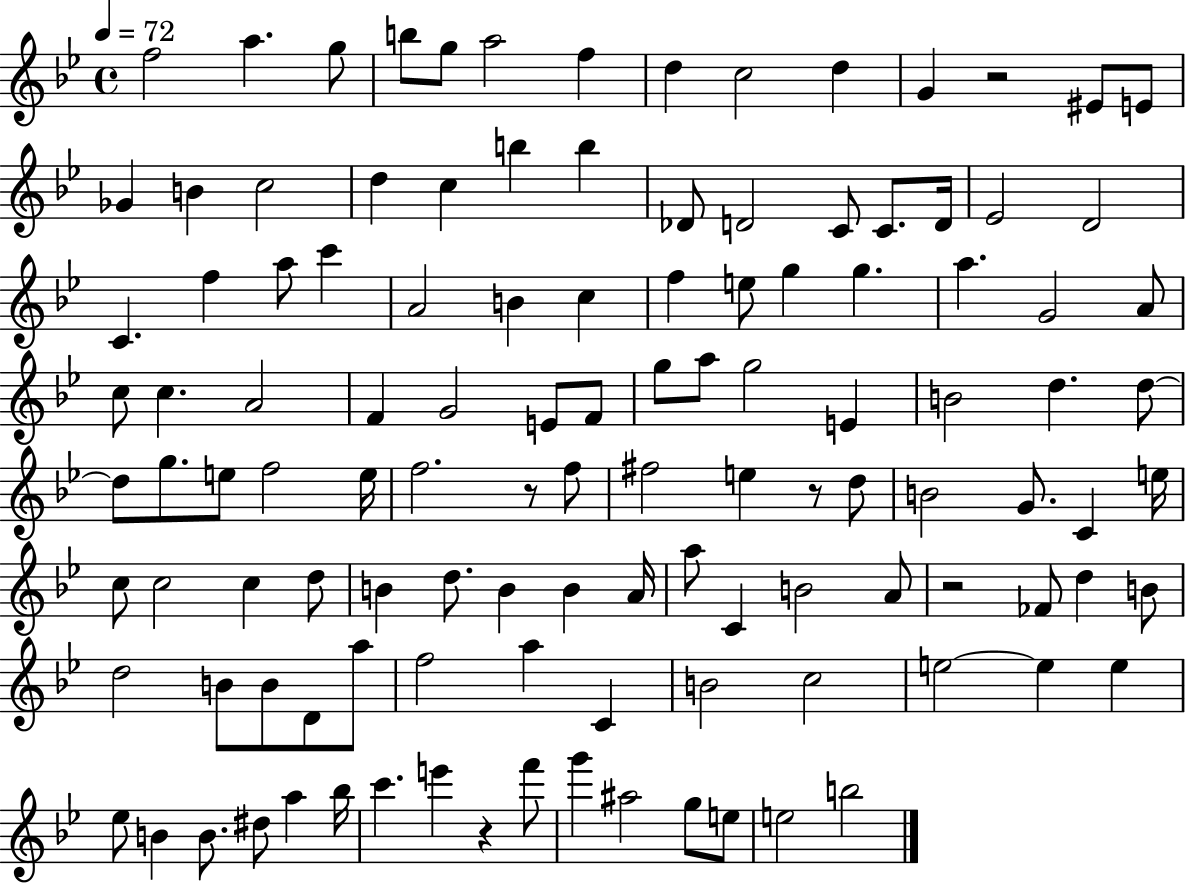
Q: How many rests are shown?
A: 5